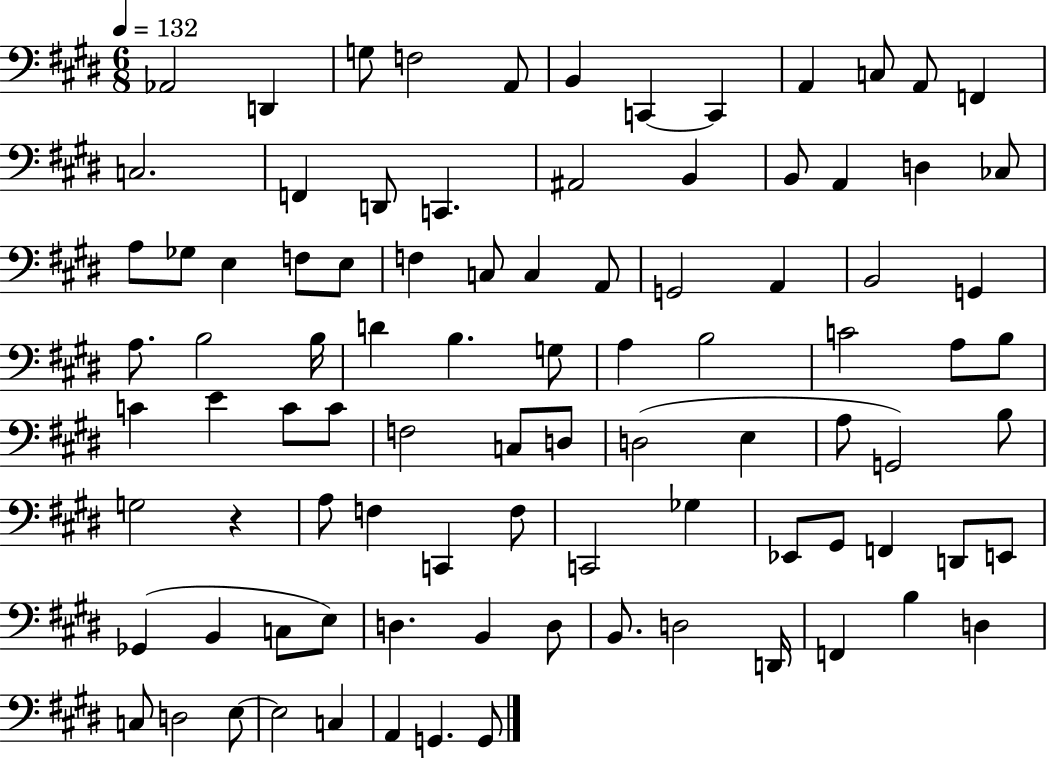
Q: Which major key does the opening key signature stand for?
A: E major